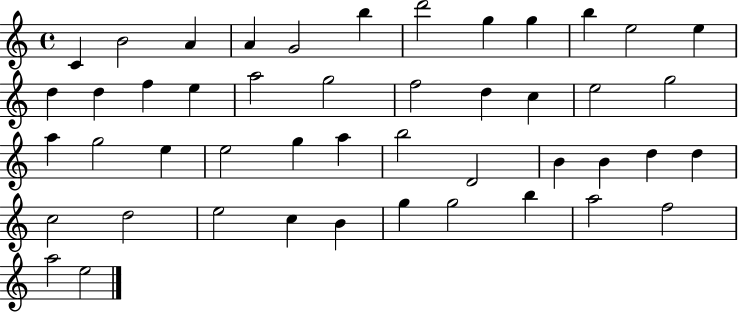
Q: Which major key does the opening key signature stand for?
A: C major